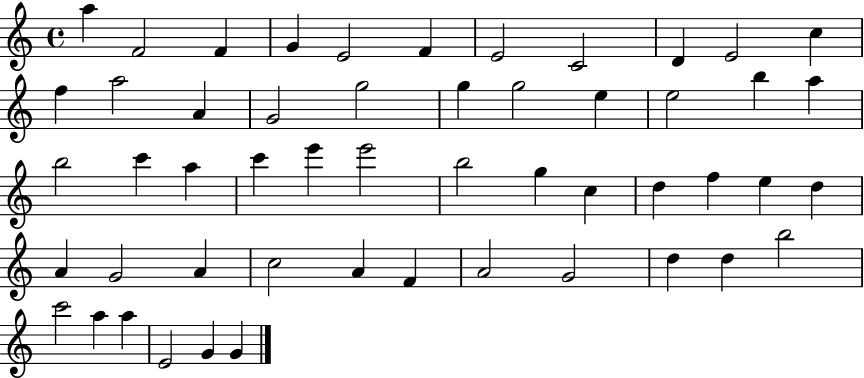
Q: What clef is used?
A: treble